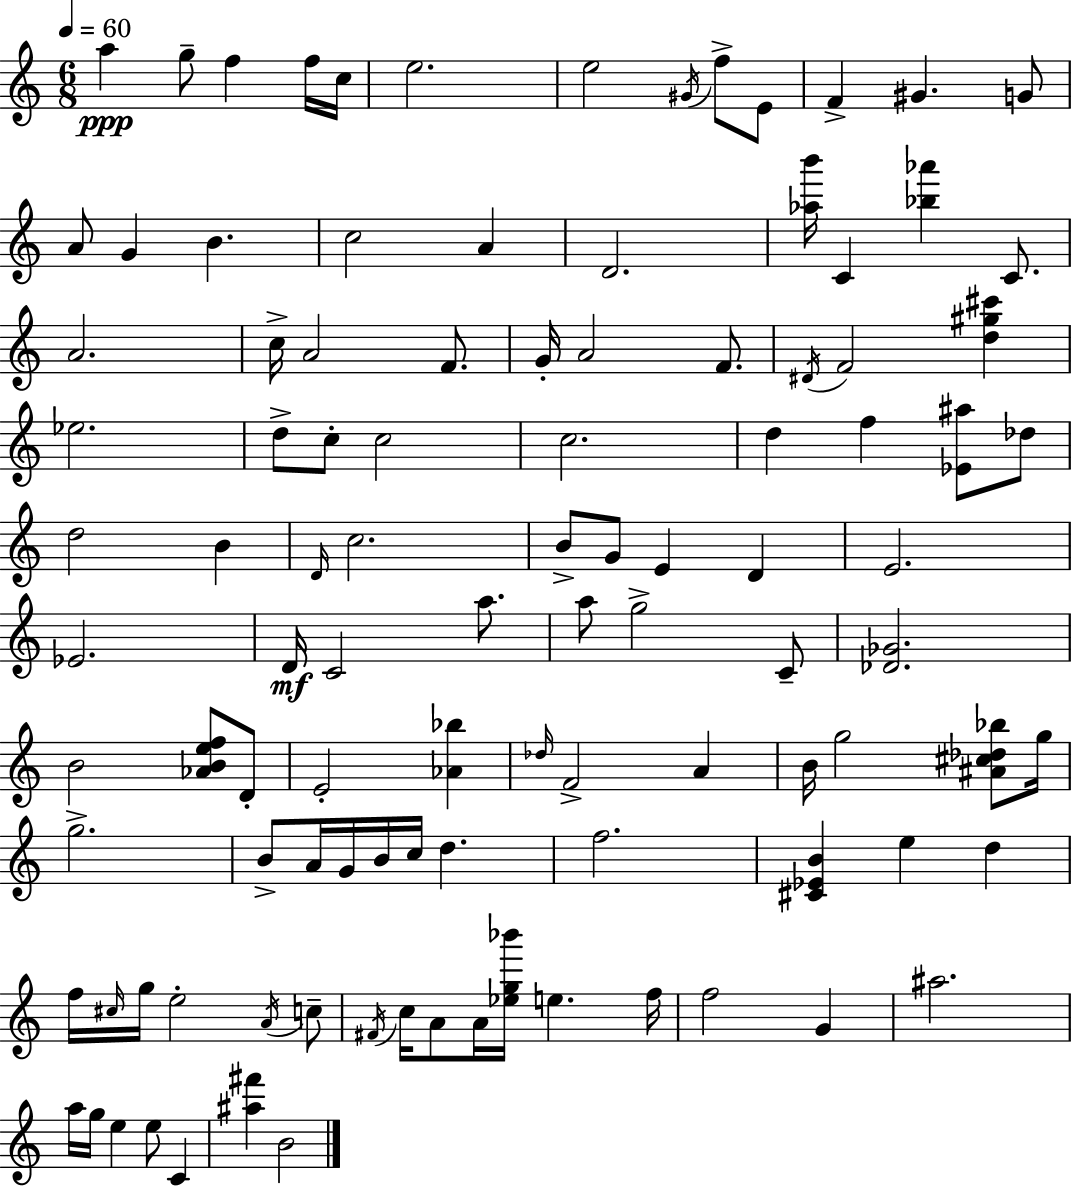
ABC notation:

X:1
T:
M:6/8
L:1/8
Q:1/4=60
K:C
!ppp!a2 !tenuto!g f2 f/2 c/2 | e6 | e4 {/^G/2} !accent!f E | !accent!F2 ^G3 =G |
A G2 B3 | c4 A2 | D6 | [_ab']/2 C2 [_b_a']2 C3/2 |
A6 | !accent!c/2 A4 F3/2 | .G/2 A4 F3/2 | {/^D/2} F4 [=d^g^c']2 |
_e6 | !accent!d .c c4 | c6 | d2 f2 [_E^a] _d |
d4 B2 | {D/2} c6 | !accent!B G E2 D2 | E6 |
_E6 | !mf!D/2 C4 a3/2 | a !accent!g4 !tenuto!C | [_D_G]6 |
B4 [_ABef] .D | .E4 [_A_b]2 | {_d/2} !accent!F4 A2 | B/2 g4 [^A^c_d_b] g/2 |
!accent!g6 | !accent!B A/2 G/2 B/2 c/2 d3 | f6 | [^C_EB]2 =e2 d2 |
f/2 {^c/2} g/2 .e4 {/A/2} !tenuto!=c | {/^F/2} c/2 A A/2 [_eg_b']/2 =e3 =f/2 | f4 G2 | ^a6 |
a/2 g/2 e2 e C2 | [^a^f']2 B4 |]